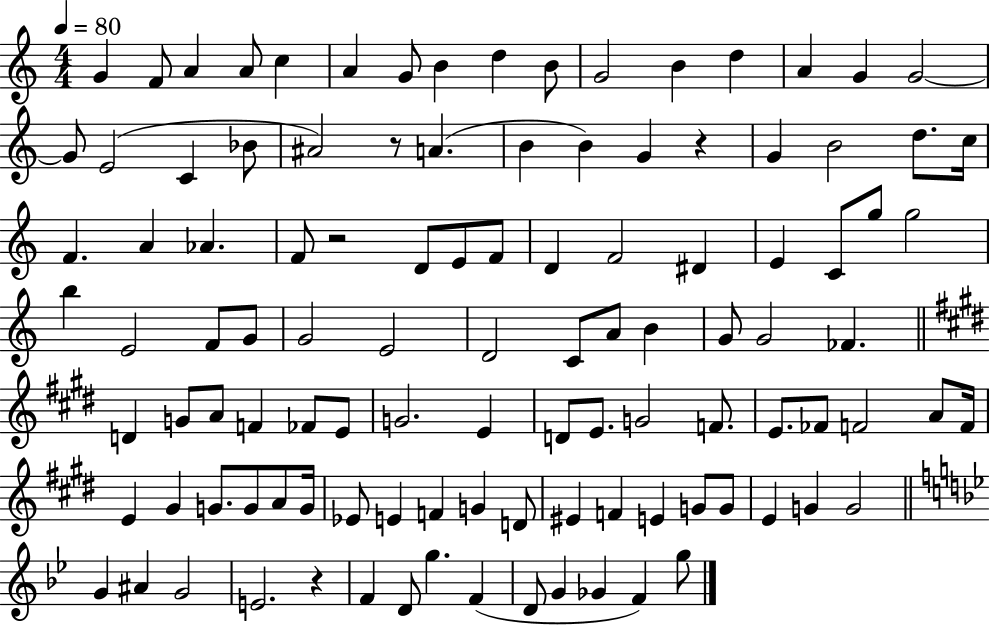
{
  \clef treble
  \numericTimeSignature
  \time 4/4
  \key c \major
  \tempo 4 = 80
  g'4 f'8 a'4 a'8 c''4 | a'4 g'8 b'4 d''4 b'8 | g'2 b'4 d''4 | a'4 g'4 g'2~ | \break g'8 e'2( c'4 bes'8 | ais'2) r8 a'4.( | b'4 b'4) g'4 r4 | g'4 b'2 d''8. c''16 | \break f'4. a'4 aes'4. | f'8 r2 d'8 e'8 f'8 | d'4 f'2 dis'4 | e'4 c'8 g''8 g''2 | \break b''4 e'2 f'8 g'8 | g'2 e'2 | d'2 c'8 a'8 b'4 | g'8 g'2 fes'4. | \break \bar "||" \break \key e \major d'4 g'8 a'8 f'4 fes'8 e'8 | g'2. e'4 | d'8 e'8. g'2 f'8. | e'8. fes'8 f'2 a'8 f'16 | \break e'4 gis'4 g'8. g'8 a'8 g'16 | ees'8 e'4 f'4 g'4 d'8 | eis'4 f'4 e'4 g'8 g'8 | e'4 g'4 g'2 | \break \bar "||" \break \key bes \major g'4 ais'4 g'2 | e'2. r4 | f'4 d'8 g''4. f'4( | d'8 g'4 ges'4 f'4) g''8 | \break \bar "|."
}